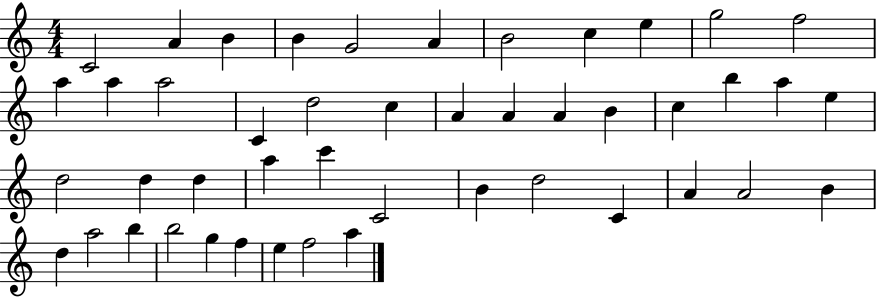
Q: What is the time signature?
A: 4/4